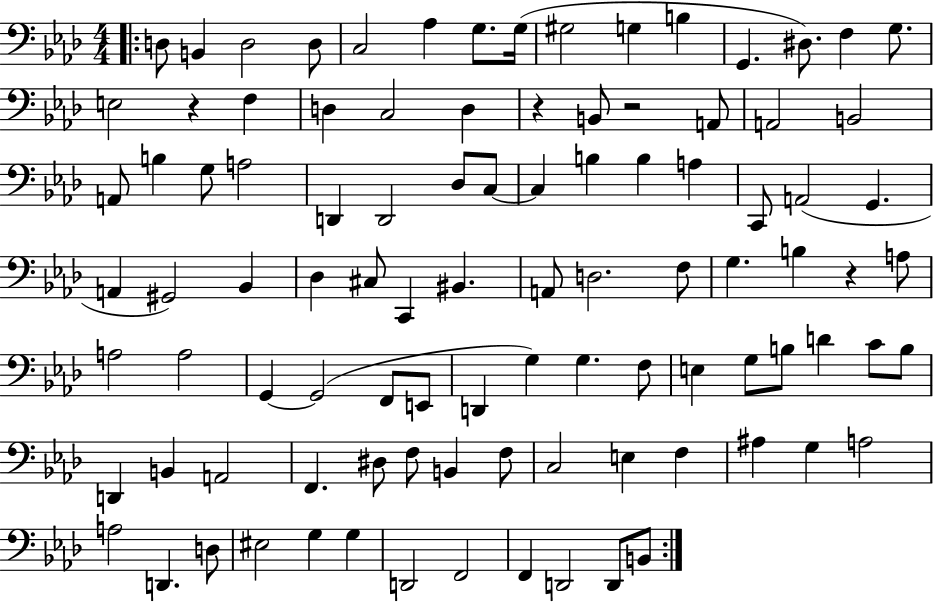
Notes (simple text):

D3/e B2/q D3/h D3/e C3/h Ab3/q G3/e. G3/s G#3/h G3/q B3/q G2/q. D#3/e. F3/q G3/e. E3/h R/q F3/q D3/q C3/h D3/q R/q B2/e R/h A2/e A2/h B2/h A2/e B3/q G3/e A3/h D2/q D2/h Db3/e C3/e C3/q B3/q B3/q A3/q C2/e A2/h G2/q. A2/q G#2/h Bb2/q Db3/q C#3/e C2/q B#2/q. A2/e D3/h. F3/e G3/q. B3/q R/q A3/e A3/h A3/h G2/q G2/h F2/e E2/e D2/q G3/q G3/q. F3/e E3/q G3/e B3/e D4/q C4/e B3/e D2/q B2/q A2/h F2/q. D#3/e F3/e B2/q F3/e C3/h E3/q F3/q A#3/q G3/q A3/h A3/h D2/q. D3/e E#3/h G3/q G3/q D2/h F2/h F2/q D2/h D2/e B2/e